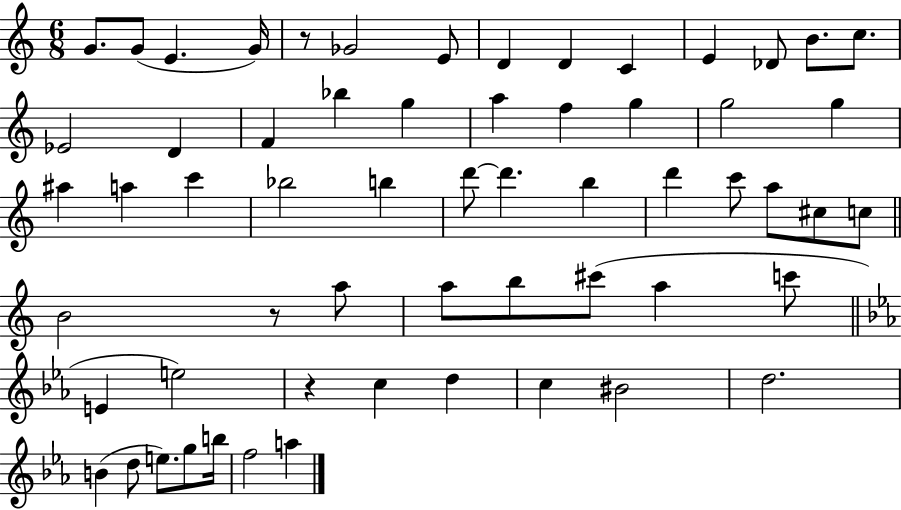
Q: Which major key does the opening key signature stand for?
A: C major